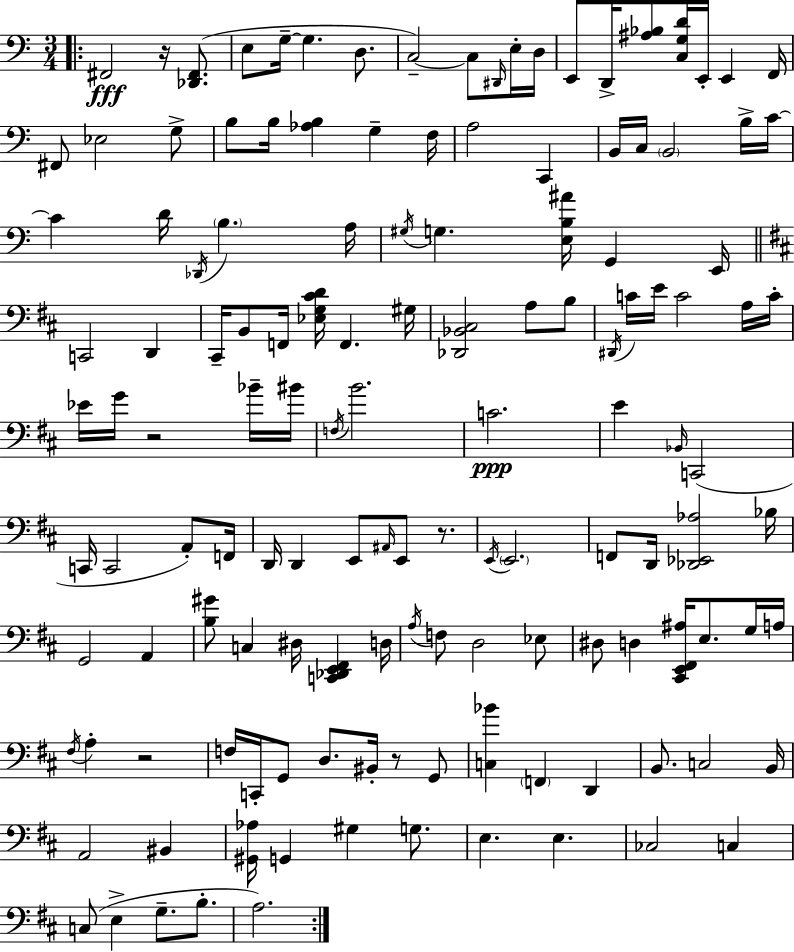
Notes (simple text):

F#2/h R/s [Db2,F#2]/e. E3/e G3/s G3/q. D3/e. C3/h C3/e {D#2/s} E3/s D3/s E2/e D2/s [A#3,Bb3]/e [C3,G3,D4]/s E2/s E2/q F2/s F#2/e Eb3/h G3/e B3/e B3/s [Ab3,B3]/q G3/q F3/s A3/h C2/q B2/s C3/s B2/h B3/s C4/s C4/q D4/s {Db2/s} B3/q. A3/s {G#3/s} G3/q. [E3,B3,A#4]/s G2/q E2/s C2/h D2/q C#2/s B2/e F2/s [Eb3,G3,C#4,D4]/s F2/q. G#3/s [Db2,Bb2,C#3]/h A3/e B3/e {D#2/s} C4/s E4/s C4/h A3/s C4/s Eb4/s G4/s R/h Bb4/s B#4/s {F3/s} B4/h. C4/h. E4/q {Bb2/s} C2/h C2/s C2/h A2/e F2/s D2/s D2/q E2/e {A#2/s} E2/e R/e. {E2/s} E2/h. F2/e D2/s [Db2,Eb2,Ab3]/h Bb3/s G2/h A2/q [B3,G#4]/e C3/q D#3/s [C2,Db2,E2,F#2]/q D3/s {A3/s} F3/e D3/h Eb3/e D#3/e D3/q [C#2,E2,F#2,A#3]/s E3/e. G3/s A3/s {F#3/s} A3/q R/h F3/s C2/s G2/e D3/e. B#2/s R/e G2/e [C3,Bb4]/q F2/q D2/q B2/e. C3/h B2/s A2/h B#2/q [G#2,Ab3]/s G2/q G#3/q G3/e. E3/q. E3/q. Cb3/h C3/q C3/e E3/q G3/e. B3/e. A3/h.